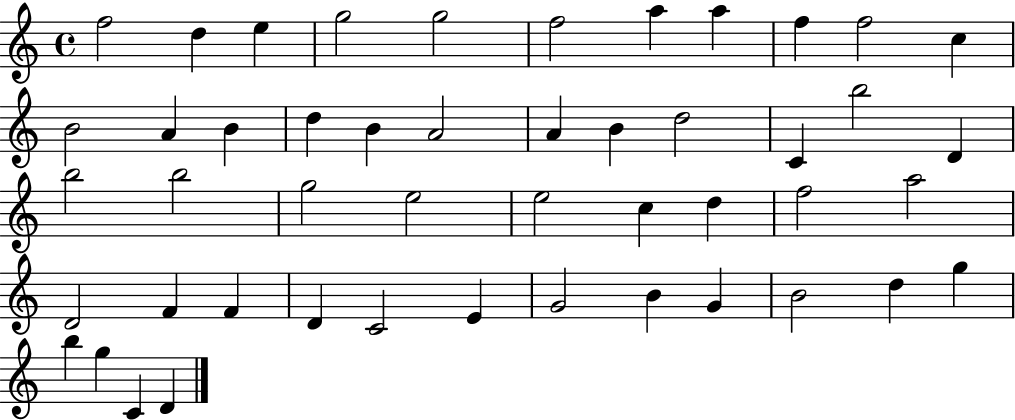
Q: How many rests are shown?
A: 0